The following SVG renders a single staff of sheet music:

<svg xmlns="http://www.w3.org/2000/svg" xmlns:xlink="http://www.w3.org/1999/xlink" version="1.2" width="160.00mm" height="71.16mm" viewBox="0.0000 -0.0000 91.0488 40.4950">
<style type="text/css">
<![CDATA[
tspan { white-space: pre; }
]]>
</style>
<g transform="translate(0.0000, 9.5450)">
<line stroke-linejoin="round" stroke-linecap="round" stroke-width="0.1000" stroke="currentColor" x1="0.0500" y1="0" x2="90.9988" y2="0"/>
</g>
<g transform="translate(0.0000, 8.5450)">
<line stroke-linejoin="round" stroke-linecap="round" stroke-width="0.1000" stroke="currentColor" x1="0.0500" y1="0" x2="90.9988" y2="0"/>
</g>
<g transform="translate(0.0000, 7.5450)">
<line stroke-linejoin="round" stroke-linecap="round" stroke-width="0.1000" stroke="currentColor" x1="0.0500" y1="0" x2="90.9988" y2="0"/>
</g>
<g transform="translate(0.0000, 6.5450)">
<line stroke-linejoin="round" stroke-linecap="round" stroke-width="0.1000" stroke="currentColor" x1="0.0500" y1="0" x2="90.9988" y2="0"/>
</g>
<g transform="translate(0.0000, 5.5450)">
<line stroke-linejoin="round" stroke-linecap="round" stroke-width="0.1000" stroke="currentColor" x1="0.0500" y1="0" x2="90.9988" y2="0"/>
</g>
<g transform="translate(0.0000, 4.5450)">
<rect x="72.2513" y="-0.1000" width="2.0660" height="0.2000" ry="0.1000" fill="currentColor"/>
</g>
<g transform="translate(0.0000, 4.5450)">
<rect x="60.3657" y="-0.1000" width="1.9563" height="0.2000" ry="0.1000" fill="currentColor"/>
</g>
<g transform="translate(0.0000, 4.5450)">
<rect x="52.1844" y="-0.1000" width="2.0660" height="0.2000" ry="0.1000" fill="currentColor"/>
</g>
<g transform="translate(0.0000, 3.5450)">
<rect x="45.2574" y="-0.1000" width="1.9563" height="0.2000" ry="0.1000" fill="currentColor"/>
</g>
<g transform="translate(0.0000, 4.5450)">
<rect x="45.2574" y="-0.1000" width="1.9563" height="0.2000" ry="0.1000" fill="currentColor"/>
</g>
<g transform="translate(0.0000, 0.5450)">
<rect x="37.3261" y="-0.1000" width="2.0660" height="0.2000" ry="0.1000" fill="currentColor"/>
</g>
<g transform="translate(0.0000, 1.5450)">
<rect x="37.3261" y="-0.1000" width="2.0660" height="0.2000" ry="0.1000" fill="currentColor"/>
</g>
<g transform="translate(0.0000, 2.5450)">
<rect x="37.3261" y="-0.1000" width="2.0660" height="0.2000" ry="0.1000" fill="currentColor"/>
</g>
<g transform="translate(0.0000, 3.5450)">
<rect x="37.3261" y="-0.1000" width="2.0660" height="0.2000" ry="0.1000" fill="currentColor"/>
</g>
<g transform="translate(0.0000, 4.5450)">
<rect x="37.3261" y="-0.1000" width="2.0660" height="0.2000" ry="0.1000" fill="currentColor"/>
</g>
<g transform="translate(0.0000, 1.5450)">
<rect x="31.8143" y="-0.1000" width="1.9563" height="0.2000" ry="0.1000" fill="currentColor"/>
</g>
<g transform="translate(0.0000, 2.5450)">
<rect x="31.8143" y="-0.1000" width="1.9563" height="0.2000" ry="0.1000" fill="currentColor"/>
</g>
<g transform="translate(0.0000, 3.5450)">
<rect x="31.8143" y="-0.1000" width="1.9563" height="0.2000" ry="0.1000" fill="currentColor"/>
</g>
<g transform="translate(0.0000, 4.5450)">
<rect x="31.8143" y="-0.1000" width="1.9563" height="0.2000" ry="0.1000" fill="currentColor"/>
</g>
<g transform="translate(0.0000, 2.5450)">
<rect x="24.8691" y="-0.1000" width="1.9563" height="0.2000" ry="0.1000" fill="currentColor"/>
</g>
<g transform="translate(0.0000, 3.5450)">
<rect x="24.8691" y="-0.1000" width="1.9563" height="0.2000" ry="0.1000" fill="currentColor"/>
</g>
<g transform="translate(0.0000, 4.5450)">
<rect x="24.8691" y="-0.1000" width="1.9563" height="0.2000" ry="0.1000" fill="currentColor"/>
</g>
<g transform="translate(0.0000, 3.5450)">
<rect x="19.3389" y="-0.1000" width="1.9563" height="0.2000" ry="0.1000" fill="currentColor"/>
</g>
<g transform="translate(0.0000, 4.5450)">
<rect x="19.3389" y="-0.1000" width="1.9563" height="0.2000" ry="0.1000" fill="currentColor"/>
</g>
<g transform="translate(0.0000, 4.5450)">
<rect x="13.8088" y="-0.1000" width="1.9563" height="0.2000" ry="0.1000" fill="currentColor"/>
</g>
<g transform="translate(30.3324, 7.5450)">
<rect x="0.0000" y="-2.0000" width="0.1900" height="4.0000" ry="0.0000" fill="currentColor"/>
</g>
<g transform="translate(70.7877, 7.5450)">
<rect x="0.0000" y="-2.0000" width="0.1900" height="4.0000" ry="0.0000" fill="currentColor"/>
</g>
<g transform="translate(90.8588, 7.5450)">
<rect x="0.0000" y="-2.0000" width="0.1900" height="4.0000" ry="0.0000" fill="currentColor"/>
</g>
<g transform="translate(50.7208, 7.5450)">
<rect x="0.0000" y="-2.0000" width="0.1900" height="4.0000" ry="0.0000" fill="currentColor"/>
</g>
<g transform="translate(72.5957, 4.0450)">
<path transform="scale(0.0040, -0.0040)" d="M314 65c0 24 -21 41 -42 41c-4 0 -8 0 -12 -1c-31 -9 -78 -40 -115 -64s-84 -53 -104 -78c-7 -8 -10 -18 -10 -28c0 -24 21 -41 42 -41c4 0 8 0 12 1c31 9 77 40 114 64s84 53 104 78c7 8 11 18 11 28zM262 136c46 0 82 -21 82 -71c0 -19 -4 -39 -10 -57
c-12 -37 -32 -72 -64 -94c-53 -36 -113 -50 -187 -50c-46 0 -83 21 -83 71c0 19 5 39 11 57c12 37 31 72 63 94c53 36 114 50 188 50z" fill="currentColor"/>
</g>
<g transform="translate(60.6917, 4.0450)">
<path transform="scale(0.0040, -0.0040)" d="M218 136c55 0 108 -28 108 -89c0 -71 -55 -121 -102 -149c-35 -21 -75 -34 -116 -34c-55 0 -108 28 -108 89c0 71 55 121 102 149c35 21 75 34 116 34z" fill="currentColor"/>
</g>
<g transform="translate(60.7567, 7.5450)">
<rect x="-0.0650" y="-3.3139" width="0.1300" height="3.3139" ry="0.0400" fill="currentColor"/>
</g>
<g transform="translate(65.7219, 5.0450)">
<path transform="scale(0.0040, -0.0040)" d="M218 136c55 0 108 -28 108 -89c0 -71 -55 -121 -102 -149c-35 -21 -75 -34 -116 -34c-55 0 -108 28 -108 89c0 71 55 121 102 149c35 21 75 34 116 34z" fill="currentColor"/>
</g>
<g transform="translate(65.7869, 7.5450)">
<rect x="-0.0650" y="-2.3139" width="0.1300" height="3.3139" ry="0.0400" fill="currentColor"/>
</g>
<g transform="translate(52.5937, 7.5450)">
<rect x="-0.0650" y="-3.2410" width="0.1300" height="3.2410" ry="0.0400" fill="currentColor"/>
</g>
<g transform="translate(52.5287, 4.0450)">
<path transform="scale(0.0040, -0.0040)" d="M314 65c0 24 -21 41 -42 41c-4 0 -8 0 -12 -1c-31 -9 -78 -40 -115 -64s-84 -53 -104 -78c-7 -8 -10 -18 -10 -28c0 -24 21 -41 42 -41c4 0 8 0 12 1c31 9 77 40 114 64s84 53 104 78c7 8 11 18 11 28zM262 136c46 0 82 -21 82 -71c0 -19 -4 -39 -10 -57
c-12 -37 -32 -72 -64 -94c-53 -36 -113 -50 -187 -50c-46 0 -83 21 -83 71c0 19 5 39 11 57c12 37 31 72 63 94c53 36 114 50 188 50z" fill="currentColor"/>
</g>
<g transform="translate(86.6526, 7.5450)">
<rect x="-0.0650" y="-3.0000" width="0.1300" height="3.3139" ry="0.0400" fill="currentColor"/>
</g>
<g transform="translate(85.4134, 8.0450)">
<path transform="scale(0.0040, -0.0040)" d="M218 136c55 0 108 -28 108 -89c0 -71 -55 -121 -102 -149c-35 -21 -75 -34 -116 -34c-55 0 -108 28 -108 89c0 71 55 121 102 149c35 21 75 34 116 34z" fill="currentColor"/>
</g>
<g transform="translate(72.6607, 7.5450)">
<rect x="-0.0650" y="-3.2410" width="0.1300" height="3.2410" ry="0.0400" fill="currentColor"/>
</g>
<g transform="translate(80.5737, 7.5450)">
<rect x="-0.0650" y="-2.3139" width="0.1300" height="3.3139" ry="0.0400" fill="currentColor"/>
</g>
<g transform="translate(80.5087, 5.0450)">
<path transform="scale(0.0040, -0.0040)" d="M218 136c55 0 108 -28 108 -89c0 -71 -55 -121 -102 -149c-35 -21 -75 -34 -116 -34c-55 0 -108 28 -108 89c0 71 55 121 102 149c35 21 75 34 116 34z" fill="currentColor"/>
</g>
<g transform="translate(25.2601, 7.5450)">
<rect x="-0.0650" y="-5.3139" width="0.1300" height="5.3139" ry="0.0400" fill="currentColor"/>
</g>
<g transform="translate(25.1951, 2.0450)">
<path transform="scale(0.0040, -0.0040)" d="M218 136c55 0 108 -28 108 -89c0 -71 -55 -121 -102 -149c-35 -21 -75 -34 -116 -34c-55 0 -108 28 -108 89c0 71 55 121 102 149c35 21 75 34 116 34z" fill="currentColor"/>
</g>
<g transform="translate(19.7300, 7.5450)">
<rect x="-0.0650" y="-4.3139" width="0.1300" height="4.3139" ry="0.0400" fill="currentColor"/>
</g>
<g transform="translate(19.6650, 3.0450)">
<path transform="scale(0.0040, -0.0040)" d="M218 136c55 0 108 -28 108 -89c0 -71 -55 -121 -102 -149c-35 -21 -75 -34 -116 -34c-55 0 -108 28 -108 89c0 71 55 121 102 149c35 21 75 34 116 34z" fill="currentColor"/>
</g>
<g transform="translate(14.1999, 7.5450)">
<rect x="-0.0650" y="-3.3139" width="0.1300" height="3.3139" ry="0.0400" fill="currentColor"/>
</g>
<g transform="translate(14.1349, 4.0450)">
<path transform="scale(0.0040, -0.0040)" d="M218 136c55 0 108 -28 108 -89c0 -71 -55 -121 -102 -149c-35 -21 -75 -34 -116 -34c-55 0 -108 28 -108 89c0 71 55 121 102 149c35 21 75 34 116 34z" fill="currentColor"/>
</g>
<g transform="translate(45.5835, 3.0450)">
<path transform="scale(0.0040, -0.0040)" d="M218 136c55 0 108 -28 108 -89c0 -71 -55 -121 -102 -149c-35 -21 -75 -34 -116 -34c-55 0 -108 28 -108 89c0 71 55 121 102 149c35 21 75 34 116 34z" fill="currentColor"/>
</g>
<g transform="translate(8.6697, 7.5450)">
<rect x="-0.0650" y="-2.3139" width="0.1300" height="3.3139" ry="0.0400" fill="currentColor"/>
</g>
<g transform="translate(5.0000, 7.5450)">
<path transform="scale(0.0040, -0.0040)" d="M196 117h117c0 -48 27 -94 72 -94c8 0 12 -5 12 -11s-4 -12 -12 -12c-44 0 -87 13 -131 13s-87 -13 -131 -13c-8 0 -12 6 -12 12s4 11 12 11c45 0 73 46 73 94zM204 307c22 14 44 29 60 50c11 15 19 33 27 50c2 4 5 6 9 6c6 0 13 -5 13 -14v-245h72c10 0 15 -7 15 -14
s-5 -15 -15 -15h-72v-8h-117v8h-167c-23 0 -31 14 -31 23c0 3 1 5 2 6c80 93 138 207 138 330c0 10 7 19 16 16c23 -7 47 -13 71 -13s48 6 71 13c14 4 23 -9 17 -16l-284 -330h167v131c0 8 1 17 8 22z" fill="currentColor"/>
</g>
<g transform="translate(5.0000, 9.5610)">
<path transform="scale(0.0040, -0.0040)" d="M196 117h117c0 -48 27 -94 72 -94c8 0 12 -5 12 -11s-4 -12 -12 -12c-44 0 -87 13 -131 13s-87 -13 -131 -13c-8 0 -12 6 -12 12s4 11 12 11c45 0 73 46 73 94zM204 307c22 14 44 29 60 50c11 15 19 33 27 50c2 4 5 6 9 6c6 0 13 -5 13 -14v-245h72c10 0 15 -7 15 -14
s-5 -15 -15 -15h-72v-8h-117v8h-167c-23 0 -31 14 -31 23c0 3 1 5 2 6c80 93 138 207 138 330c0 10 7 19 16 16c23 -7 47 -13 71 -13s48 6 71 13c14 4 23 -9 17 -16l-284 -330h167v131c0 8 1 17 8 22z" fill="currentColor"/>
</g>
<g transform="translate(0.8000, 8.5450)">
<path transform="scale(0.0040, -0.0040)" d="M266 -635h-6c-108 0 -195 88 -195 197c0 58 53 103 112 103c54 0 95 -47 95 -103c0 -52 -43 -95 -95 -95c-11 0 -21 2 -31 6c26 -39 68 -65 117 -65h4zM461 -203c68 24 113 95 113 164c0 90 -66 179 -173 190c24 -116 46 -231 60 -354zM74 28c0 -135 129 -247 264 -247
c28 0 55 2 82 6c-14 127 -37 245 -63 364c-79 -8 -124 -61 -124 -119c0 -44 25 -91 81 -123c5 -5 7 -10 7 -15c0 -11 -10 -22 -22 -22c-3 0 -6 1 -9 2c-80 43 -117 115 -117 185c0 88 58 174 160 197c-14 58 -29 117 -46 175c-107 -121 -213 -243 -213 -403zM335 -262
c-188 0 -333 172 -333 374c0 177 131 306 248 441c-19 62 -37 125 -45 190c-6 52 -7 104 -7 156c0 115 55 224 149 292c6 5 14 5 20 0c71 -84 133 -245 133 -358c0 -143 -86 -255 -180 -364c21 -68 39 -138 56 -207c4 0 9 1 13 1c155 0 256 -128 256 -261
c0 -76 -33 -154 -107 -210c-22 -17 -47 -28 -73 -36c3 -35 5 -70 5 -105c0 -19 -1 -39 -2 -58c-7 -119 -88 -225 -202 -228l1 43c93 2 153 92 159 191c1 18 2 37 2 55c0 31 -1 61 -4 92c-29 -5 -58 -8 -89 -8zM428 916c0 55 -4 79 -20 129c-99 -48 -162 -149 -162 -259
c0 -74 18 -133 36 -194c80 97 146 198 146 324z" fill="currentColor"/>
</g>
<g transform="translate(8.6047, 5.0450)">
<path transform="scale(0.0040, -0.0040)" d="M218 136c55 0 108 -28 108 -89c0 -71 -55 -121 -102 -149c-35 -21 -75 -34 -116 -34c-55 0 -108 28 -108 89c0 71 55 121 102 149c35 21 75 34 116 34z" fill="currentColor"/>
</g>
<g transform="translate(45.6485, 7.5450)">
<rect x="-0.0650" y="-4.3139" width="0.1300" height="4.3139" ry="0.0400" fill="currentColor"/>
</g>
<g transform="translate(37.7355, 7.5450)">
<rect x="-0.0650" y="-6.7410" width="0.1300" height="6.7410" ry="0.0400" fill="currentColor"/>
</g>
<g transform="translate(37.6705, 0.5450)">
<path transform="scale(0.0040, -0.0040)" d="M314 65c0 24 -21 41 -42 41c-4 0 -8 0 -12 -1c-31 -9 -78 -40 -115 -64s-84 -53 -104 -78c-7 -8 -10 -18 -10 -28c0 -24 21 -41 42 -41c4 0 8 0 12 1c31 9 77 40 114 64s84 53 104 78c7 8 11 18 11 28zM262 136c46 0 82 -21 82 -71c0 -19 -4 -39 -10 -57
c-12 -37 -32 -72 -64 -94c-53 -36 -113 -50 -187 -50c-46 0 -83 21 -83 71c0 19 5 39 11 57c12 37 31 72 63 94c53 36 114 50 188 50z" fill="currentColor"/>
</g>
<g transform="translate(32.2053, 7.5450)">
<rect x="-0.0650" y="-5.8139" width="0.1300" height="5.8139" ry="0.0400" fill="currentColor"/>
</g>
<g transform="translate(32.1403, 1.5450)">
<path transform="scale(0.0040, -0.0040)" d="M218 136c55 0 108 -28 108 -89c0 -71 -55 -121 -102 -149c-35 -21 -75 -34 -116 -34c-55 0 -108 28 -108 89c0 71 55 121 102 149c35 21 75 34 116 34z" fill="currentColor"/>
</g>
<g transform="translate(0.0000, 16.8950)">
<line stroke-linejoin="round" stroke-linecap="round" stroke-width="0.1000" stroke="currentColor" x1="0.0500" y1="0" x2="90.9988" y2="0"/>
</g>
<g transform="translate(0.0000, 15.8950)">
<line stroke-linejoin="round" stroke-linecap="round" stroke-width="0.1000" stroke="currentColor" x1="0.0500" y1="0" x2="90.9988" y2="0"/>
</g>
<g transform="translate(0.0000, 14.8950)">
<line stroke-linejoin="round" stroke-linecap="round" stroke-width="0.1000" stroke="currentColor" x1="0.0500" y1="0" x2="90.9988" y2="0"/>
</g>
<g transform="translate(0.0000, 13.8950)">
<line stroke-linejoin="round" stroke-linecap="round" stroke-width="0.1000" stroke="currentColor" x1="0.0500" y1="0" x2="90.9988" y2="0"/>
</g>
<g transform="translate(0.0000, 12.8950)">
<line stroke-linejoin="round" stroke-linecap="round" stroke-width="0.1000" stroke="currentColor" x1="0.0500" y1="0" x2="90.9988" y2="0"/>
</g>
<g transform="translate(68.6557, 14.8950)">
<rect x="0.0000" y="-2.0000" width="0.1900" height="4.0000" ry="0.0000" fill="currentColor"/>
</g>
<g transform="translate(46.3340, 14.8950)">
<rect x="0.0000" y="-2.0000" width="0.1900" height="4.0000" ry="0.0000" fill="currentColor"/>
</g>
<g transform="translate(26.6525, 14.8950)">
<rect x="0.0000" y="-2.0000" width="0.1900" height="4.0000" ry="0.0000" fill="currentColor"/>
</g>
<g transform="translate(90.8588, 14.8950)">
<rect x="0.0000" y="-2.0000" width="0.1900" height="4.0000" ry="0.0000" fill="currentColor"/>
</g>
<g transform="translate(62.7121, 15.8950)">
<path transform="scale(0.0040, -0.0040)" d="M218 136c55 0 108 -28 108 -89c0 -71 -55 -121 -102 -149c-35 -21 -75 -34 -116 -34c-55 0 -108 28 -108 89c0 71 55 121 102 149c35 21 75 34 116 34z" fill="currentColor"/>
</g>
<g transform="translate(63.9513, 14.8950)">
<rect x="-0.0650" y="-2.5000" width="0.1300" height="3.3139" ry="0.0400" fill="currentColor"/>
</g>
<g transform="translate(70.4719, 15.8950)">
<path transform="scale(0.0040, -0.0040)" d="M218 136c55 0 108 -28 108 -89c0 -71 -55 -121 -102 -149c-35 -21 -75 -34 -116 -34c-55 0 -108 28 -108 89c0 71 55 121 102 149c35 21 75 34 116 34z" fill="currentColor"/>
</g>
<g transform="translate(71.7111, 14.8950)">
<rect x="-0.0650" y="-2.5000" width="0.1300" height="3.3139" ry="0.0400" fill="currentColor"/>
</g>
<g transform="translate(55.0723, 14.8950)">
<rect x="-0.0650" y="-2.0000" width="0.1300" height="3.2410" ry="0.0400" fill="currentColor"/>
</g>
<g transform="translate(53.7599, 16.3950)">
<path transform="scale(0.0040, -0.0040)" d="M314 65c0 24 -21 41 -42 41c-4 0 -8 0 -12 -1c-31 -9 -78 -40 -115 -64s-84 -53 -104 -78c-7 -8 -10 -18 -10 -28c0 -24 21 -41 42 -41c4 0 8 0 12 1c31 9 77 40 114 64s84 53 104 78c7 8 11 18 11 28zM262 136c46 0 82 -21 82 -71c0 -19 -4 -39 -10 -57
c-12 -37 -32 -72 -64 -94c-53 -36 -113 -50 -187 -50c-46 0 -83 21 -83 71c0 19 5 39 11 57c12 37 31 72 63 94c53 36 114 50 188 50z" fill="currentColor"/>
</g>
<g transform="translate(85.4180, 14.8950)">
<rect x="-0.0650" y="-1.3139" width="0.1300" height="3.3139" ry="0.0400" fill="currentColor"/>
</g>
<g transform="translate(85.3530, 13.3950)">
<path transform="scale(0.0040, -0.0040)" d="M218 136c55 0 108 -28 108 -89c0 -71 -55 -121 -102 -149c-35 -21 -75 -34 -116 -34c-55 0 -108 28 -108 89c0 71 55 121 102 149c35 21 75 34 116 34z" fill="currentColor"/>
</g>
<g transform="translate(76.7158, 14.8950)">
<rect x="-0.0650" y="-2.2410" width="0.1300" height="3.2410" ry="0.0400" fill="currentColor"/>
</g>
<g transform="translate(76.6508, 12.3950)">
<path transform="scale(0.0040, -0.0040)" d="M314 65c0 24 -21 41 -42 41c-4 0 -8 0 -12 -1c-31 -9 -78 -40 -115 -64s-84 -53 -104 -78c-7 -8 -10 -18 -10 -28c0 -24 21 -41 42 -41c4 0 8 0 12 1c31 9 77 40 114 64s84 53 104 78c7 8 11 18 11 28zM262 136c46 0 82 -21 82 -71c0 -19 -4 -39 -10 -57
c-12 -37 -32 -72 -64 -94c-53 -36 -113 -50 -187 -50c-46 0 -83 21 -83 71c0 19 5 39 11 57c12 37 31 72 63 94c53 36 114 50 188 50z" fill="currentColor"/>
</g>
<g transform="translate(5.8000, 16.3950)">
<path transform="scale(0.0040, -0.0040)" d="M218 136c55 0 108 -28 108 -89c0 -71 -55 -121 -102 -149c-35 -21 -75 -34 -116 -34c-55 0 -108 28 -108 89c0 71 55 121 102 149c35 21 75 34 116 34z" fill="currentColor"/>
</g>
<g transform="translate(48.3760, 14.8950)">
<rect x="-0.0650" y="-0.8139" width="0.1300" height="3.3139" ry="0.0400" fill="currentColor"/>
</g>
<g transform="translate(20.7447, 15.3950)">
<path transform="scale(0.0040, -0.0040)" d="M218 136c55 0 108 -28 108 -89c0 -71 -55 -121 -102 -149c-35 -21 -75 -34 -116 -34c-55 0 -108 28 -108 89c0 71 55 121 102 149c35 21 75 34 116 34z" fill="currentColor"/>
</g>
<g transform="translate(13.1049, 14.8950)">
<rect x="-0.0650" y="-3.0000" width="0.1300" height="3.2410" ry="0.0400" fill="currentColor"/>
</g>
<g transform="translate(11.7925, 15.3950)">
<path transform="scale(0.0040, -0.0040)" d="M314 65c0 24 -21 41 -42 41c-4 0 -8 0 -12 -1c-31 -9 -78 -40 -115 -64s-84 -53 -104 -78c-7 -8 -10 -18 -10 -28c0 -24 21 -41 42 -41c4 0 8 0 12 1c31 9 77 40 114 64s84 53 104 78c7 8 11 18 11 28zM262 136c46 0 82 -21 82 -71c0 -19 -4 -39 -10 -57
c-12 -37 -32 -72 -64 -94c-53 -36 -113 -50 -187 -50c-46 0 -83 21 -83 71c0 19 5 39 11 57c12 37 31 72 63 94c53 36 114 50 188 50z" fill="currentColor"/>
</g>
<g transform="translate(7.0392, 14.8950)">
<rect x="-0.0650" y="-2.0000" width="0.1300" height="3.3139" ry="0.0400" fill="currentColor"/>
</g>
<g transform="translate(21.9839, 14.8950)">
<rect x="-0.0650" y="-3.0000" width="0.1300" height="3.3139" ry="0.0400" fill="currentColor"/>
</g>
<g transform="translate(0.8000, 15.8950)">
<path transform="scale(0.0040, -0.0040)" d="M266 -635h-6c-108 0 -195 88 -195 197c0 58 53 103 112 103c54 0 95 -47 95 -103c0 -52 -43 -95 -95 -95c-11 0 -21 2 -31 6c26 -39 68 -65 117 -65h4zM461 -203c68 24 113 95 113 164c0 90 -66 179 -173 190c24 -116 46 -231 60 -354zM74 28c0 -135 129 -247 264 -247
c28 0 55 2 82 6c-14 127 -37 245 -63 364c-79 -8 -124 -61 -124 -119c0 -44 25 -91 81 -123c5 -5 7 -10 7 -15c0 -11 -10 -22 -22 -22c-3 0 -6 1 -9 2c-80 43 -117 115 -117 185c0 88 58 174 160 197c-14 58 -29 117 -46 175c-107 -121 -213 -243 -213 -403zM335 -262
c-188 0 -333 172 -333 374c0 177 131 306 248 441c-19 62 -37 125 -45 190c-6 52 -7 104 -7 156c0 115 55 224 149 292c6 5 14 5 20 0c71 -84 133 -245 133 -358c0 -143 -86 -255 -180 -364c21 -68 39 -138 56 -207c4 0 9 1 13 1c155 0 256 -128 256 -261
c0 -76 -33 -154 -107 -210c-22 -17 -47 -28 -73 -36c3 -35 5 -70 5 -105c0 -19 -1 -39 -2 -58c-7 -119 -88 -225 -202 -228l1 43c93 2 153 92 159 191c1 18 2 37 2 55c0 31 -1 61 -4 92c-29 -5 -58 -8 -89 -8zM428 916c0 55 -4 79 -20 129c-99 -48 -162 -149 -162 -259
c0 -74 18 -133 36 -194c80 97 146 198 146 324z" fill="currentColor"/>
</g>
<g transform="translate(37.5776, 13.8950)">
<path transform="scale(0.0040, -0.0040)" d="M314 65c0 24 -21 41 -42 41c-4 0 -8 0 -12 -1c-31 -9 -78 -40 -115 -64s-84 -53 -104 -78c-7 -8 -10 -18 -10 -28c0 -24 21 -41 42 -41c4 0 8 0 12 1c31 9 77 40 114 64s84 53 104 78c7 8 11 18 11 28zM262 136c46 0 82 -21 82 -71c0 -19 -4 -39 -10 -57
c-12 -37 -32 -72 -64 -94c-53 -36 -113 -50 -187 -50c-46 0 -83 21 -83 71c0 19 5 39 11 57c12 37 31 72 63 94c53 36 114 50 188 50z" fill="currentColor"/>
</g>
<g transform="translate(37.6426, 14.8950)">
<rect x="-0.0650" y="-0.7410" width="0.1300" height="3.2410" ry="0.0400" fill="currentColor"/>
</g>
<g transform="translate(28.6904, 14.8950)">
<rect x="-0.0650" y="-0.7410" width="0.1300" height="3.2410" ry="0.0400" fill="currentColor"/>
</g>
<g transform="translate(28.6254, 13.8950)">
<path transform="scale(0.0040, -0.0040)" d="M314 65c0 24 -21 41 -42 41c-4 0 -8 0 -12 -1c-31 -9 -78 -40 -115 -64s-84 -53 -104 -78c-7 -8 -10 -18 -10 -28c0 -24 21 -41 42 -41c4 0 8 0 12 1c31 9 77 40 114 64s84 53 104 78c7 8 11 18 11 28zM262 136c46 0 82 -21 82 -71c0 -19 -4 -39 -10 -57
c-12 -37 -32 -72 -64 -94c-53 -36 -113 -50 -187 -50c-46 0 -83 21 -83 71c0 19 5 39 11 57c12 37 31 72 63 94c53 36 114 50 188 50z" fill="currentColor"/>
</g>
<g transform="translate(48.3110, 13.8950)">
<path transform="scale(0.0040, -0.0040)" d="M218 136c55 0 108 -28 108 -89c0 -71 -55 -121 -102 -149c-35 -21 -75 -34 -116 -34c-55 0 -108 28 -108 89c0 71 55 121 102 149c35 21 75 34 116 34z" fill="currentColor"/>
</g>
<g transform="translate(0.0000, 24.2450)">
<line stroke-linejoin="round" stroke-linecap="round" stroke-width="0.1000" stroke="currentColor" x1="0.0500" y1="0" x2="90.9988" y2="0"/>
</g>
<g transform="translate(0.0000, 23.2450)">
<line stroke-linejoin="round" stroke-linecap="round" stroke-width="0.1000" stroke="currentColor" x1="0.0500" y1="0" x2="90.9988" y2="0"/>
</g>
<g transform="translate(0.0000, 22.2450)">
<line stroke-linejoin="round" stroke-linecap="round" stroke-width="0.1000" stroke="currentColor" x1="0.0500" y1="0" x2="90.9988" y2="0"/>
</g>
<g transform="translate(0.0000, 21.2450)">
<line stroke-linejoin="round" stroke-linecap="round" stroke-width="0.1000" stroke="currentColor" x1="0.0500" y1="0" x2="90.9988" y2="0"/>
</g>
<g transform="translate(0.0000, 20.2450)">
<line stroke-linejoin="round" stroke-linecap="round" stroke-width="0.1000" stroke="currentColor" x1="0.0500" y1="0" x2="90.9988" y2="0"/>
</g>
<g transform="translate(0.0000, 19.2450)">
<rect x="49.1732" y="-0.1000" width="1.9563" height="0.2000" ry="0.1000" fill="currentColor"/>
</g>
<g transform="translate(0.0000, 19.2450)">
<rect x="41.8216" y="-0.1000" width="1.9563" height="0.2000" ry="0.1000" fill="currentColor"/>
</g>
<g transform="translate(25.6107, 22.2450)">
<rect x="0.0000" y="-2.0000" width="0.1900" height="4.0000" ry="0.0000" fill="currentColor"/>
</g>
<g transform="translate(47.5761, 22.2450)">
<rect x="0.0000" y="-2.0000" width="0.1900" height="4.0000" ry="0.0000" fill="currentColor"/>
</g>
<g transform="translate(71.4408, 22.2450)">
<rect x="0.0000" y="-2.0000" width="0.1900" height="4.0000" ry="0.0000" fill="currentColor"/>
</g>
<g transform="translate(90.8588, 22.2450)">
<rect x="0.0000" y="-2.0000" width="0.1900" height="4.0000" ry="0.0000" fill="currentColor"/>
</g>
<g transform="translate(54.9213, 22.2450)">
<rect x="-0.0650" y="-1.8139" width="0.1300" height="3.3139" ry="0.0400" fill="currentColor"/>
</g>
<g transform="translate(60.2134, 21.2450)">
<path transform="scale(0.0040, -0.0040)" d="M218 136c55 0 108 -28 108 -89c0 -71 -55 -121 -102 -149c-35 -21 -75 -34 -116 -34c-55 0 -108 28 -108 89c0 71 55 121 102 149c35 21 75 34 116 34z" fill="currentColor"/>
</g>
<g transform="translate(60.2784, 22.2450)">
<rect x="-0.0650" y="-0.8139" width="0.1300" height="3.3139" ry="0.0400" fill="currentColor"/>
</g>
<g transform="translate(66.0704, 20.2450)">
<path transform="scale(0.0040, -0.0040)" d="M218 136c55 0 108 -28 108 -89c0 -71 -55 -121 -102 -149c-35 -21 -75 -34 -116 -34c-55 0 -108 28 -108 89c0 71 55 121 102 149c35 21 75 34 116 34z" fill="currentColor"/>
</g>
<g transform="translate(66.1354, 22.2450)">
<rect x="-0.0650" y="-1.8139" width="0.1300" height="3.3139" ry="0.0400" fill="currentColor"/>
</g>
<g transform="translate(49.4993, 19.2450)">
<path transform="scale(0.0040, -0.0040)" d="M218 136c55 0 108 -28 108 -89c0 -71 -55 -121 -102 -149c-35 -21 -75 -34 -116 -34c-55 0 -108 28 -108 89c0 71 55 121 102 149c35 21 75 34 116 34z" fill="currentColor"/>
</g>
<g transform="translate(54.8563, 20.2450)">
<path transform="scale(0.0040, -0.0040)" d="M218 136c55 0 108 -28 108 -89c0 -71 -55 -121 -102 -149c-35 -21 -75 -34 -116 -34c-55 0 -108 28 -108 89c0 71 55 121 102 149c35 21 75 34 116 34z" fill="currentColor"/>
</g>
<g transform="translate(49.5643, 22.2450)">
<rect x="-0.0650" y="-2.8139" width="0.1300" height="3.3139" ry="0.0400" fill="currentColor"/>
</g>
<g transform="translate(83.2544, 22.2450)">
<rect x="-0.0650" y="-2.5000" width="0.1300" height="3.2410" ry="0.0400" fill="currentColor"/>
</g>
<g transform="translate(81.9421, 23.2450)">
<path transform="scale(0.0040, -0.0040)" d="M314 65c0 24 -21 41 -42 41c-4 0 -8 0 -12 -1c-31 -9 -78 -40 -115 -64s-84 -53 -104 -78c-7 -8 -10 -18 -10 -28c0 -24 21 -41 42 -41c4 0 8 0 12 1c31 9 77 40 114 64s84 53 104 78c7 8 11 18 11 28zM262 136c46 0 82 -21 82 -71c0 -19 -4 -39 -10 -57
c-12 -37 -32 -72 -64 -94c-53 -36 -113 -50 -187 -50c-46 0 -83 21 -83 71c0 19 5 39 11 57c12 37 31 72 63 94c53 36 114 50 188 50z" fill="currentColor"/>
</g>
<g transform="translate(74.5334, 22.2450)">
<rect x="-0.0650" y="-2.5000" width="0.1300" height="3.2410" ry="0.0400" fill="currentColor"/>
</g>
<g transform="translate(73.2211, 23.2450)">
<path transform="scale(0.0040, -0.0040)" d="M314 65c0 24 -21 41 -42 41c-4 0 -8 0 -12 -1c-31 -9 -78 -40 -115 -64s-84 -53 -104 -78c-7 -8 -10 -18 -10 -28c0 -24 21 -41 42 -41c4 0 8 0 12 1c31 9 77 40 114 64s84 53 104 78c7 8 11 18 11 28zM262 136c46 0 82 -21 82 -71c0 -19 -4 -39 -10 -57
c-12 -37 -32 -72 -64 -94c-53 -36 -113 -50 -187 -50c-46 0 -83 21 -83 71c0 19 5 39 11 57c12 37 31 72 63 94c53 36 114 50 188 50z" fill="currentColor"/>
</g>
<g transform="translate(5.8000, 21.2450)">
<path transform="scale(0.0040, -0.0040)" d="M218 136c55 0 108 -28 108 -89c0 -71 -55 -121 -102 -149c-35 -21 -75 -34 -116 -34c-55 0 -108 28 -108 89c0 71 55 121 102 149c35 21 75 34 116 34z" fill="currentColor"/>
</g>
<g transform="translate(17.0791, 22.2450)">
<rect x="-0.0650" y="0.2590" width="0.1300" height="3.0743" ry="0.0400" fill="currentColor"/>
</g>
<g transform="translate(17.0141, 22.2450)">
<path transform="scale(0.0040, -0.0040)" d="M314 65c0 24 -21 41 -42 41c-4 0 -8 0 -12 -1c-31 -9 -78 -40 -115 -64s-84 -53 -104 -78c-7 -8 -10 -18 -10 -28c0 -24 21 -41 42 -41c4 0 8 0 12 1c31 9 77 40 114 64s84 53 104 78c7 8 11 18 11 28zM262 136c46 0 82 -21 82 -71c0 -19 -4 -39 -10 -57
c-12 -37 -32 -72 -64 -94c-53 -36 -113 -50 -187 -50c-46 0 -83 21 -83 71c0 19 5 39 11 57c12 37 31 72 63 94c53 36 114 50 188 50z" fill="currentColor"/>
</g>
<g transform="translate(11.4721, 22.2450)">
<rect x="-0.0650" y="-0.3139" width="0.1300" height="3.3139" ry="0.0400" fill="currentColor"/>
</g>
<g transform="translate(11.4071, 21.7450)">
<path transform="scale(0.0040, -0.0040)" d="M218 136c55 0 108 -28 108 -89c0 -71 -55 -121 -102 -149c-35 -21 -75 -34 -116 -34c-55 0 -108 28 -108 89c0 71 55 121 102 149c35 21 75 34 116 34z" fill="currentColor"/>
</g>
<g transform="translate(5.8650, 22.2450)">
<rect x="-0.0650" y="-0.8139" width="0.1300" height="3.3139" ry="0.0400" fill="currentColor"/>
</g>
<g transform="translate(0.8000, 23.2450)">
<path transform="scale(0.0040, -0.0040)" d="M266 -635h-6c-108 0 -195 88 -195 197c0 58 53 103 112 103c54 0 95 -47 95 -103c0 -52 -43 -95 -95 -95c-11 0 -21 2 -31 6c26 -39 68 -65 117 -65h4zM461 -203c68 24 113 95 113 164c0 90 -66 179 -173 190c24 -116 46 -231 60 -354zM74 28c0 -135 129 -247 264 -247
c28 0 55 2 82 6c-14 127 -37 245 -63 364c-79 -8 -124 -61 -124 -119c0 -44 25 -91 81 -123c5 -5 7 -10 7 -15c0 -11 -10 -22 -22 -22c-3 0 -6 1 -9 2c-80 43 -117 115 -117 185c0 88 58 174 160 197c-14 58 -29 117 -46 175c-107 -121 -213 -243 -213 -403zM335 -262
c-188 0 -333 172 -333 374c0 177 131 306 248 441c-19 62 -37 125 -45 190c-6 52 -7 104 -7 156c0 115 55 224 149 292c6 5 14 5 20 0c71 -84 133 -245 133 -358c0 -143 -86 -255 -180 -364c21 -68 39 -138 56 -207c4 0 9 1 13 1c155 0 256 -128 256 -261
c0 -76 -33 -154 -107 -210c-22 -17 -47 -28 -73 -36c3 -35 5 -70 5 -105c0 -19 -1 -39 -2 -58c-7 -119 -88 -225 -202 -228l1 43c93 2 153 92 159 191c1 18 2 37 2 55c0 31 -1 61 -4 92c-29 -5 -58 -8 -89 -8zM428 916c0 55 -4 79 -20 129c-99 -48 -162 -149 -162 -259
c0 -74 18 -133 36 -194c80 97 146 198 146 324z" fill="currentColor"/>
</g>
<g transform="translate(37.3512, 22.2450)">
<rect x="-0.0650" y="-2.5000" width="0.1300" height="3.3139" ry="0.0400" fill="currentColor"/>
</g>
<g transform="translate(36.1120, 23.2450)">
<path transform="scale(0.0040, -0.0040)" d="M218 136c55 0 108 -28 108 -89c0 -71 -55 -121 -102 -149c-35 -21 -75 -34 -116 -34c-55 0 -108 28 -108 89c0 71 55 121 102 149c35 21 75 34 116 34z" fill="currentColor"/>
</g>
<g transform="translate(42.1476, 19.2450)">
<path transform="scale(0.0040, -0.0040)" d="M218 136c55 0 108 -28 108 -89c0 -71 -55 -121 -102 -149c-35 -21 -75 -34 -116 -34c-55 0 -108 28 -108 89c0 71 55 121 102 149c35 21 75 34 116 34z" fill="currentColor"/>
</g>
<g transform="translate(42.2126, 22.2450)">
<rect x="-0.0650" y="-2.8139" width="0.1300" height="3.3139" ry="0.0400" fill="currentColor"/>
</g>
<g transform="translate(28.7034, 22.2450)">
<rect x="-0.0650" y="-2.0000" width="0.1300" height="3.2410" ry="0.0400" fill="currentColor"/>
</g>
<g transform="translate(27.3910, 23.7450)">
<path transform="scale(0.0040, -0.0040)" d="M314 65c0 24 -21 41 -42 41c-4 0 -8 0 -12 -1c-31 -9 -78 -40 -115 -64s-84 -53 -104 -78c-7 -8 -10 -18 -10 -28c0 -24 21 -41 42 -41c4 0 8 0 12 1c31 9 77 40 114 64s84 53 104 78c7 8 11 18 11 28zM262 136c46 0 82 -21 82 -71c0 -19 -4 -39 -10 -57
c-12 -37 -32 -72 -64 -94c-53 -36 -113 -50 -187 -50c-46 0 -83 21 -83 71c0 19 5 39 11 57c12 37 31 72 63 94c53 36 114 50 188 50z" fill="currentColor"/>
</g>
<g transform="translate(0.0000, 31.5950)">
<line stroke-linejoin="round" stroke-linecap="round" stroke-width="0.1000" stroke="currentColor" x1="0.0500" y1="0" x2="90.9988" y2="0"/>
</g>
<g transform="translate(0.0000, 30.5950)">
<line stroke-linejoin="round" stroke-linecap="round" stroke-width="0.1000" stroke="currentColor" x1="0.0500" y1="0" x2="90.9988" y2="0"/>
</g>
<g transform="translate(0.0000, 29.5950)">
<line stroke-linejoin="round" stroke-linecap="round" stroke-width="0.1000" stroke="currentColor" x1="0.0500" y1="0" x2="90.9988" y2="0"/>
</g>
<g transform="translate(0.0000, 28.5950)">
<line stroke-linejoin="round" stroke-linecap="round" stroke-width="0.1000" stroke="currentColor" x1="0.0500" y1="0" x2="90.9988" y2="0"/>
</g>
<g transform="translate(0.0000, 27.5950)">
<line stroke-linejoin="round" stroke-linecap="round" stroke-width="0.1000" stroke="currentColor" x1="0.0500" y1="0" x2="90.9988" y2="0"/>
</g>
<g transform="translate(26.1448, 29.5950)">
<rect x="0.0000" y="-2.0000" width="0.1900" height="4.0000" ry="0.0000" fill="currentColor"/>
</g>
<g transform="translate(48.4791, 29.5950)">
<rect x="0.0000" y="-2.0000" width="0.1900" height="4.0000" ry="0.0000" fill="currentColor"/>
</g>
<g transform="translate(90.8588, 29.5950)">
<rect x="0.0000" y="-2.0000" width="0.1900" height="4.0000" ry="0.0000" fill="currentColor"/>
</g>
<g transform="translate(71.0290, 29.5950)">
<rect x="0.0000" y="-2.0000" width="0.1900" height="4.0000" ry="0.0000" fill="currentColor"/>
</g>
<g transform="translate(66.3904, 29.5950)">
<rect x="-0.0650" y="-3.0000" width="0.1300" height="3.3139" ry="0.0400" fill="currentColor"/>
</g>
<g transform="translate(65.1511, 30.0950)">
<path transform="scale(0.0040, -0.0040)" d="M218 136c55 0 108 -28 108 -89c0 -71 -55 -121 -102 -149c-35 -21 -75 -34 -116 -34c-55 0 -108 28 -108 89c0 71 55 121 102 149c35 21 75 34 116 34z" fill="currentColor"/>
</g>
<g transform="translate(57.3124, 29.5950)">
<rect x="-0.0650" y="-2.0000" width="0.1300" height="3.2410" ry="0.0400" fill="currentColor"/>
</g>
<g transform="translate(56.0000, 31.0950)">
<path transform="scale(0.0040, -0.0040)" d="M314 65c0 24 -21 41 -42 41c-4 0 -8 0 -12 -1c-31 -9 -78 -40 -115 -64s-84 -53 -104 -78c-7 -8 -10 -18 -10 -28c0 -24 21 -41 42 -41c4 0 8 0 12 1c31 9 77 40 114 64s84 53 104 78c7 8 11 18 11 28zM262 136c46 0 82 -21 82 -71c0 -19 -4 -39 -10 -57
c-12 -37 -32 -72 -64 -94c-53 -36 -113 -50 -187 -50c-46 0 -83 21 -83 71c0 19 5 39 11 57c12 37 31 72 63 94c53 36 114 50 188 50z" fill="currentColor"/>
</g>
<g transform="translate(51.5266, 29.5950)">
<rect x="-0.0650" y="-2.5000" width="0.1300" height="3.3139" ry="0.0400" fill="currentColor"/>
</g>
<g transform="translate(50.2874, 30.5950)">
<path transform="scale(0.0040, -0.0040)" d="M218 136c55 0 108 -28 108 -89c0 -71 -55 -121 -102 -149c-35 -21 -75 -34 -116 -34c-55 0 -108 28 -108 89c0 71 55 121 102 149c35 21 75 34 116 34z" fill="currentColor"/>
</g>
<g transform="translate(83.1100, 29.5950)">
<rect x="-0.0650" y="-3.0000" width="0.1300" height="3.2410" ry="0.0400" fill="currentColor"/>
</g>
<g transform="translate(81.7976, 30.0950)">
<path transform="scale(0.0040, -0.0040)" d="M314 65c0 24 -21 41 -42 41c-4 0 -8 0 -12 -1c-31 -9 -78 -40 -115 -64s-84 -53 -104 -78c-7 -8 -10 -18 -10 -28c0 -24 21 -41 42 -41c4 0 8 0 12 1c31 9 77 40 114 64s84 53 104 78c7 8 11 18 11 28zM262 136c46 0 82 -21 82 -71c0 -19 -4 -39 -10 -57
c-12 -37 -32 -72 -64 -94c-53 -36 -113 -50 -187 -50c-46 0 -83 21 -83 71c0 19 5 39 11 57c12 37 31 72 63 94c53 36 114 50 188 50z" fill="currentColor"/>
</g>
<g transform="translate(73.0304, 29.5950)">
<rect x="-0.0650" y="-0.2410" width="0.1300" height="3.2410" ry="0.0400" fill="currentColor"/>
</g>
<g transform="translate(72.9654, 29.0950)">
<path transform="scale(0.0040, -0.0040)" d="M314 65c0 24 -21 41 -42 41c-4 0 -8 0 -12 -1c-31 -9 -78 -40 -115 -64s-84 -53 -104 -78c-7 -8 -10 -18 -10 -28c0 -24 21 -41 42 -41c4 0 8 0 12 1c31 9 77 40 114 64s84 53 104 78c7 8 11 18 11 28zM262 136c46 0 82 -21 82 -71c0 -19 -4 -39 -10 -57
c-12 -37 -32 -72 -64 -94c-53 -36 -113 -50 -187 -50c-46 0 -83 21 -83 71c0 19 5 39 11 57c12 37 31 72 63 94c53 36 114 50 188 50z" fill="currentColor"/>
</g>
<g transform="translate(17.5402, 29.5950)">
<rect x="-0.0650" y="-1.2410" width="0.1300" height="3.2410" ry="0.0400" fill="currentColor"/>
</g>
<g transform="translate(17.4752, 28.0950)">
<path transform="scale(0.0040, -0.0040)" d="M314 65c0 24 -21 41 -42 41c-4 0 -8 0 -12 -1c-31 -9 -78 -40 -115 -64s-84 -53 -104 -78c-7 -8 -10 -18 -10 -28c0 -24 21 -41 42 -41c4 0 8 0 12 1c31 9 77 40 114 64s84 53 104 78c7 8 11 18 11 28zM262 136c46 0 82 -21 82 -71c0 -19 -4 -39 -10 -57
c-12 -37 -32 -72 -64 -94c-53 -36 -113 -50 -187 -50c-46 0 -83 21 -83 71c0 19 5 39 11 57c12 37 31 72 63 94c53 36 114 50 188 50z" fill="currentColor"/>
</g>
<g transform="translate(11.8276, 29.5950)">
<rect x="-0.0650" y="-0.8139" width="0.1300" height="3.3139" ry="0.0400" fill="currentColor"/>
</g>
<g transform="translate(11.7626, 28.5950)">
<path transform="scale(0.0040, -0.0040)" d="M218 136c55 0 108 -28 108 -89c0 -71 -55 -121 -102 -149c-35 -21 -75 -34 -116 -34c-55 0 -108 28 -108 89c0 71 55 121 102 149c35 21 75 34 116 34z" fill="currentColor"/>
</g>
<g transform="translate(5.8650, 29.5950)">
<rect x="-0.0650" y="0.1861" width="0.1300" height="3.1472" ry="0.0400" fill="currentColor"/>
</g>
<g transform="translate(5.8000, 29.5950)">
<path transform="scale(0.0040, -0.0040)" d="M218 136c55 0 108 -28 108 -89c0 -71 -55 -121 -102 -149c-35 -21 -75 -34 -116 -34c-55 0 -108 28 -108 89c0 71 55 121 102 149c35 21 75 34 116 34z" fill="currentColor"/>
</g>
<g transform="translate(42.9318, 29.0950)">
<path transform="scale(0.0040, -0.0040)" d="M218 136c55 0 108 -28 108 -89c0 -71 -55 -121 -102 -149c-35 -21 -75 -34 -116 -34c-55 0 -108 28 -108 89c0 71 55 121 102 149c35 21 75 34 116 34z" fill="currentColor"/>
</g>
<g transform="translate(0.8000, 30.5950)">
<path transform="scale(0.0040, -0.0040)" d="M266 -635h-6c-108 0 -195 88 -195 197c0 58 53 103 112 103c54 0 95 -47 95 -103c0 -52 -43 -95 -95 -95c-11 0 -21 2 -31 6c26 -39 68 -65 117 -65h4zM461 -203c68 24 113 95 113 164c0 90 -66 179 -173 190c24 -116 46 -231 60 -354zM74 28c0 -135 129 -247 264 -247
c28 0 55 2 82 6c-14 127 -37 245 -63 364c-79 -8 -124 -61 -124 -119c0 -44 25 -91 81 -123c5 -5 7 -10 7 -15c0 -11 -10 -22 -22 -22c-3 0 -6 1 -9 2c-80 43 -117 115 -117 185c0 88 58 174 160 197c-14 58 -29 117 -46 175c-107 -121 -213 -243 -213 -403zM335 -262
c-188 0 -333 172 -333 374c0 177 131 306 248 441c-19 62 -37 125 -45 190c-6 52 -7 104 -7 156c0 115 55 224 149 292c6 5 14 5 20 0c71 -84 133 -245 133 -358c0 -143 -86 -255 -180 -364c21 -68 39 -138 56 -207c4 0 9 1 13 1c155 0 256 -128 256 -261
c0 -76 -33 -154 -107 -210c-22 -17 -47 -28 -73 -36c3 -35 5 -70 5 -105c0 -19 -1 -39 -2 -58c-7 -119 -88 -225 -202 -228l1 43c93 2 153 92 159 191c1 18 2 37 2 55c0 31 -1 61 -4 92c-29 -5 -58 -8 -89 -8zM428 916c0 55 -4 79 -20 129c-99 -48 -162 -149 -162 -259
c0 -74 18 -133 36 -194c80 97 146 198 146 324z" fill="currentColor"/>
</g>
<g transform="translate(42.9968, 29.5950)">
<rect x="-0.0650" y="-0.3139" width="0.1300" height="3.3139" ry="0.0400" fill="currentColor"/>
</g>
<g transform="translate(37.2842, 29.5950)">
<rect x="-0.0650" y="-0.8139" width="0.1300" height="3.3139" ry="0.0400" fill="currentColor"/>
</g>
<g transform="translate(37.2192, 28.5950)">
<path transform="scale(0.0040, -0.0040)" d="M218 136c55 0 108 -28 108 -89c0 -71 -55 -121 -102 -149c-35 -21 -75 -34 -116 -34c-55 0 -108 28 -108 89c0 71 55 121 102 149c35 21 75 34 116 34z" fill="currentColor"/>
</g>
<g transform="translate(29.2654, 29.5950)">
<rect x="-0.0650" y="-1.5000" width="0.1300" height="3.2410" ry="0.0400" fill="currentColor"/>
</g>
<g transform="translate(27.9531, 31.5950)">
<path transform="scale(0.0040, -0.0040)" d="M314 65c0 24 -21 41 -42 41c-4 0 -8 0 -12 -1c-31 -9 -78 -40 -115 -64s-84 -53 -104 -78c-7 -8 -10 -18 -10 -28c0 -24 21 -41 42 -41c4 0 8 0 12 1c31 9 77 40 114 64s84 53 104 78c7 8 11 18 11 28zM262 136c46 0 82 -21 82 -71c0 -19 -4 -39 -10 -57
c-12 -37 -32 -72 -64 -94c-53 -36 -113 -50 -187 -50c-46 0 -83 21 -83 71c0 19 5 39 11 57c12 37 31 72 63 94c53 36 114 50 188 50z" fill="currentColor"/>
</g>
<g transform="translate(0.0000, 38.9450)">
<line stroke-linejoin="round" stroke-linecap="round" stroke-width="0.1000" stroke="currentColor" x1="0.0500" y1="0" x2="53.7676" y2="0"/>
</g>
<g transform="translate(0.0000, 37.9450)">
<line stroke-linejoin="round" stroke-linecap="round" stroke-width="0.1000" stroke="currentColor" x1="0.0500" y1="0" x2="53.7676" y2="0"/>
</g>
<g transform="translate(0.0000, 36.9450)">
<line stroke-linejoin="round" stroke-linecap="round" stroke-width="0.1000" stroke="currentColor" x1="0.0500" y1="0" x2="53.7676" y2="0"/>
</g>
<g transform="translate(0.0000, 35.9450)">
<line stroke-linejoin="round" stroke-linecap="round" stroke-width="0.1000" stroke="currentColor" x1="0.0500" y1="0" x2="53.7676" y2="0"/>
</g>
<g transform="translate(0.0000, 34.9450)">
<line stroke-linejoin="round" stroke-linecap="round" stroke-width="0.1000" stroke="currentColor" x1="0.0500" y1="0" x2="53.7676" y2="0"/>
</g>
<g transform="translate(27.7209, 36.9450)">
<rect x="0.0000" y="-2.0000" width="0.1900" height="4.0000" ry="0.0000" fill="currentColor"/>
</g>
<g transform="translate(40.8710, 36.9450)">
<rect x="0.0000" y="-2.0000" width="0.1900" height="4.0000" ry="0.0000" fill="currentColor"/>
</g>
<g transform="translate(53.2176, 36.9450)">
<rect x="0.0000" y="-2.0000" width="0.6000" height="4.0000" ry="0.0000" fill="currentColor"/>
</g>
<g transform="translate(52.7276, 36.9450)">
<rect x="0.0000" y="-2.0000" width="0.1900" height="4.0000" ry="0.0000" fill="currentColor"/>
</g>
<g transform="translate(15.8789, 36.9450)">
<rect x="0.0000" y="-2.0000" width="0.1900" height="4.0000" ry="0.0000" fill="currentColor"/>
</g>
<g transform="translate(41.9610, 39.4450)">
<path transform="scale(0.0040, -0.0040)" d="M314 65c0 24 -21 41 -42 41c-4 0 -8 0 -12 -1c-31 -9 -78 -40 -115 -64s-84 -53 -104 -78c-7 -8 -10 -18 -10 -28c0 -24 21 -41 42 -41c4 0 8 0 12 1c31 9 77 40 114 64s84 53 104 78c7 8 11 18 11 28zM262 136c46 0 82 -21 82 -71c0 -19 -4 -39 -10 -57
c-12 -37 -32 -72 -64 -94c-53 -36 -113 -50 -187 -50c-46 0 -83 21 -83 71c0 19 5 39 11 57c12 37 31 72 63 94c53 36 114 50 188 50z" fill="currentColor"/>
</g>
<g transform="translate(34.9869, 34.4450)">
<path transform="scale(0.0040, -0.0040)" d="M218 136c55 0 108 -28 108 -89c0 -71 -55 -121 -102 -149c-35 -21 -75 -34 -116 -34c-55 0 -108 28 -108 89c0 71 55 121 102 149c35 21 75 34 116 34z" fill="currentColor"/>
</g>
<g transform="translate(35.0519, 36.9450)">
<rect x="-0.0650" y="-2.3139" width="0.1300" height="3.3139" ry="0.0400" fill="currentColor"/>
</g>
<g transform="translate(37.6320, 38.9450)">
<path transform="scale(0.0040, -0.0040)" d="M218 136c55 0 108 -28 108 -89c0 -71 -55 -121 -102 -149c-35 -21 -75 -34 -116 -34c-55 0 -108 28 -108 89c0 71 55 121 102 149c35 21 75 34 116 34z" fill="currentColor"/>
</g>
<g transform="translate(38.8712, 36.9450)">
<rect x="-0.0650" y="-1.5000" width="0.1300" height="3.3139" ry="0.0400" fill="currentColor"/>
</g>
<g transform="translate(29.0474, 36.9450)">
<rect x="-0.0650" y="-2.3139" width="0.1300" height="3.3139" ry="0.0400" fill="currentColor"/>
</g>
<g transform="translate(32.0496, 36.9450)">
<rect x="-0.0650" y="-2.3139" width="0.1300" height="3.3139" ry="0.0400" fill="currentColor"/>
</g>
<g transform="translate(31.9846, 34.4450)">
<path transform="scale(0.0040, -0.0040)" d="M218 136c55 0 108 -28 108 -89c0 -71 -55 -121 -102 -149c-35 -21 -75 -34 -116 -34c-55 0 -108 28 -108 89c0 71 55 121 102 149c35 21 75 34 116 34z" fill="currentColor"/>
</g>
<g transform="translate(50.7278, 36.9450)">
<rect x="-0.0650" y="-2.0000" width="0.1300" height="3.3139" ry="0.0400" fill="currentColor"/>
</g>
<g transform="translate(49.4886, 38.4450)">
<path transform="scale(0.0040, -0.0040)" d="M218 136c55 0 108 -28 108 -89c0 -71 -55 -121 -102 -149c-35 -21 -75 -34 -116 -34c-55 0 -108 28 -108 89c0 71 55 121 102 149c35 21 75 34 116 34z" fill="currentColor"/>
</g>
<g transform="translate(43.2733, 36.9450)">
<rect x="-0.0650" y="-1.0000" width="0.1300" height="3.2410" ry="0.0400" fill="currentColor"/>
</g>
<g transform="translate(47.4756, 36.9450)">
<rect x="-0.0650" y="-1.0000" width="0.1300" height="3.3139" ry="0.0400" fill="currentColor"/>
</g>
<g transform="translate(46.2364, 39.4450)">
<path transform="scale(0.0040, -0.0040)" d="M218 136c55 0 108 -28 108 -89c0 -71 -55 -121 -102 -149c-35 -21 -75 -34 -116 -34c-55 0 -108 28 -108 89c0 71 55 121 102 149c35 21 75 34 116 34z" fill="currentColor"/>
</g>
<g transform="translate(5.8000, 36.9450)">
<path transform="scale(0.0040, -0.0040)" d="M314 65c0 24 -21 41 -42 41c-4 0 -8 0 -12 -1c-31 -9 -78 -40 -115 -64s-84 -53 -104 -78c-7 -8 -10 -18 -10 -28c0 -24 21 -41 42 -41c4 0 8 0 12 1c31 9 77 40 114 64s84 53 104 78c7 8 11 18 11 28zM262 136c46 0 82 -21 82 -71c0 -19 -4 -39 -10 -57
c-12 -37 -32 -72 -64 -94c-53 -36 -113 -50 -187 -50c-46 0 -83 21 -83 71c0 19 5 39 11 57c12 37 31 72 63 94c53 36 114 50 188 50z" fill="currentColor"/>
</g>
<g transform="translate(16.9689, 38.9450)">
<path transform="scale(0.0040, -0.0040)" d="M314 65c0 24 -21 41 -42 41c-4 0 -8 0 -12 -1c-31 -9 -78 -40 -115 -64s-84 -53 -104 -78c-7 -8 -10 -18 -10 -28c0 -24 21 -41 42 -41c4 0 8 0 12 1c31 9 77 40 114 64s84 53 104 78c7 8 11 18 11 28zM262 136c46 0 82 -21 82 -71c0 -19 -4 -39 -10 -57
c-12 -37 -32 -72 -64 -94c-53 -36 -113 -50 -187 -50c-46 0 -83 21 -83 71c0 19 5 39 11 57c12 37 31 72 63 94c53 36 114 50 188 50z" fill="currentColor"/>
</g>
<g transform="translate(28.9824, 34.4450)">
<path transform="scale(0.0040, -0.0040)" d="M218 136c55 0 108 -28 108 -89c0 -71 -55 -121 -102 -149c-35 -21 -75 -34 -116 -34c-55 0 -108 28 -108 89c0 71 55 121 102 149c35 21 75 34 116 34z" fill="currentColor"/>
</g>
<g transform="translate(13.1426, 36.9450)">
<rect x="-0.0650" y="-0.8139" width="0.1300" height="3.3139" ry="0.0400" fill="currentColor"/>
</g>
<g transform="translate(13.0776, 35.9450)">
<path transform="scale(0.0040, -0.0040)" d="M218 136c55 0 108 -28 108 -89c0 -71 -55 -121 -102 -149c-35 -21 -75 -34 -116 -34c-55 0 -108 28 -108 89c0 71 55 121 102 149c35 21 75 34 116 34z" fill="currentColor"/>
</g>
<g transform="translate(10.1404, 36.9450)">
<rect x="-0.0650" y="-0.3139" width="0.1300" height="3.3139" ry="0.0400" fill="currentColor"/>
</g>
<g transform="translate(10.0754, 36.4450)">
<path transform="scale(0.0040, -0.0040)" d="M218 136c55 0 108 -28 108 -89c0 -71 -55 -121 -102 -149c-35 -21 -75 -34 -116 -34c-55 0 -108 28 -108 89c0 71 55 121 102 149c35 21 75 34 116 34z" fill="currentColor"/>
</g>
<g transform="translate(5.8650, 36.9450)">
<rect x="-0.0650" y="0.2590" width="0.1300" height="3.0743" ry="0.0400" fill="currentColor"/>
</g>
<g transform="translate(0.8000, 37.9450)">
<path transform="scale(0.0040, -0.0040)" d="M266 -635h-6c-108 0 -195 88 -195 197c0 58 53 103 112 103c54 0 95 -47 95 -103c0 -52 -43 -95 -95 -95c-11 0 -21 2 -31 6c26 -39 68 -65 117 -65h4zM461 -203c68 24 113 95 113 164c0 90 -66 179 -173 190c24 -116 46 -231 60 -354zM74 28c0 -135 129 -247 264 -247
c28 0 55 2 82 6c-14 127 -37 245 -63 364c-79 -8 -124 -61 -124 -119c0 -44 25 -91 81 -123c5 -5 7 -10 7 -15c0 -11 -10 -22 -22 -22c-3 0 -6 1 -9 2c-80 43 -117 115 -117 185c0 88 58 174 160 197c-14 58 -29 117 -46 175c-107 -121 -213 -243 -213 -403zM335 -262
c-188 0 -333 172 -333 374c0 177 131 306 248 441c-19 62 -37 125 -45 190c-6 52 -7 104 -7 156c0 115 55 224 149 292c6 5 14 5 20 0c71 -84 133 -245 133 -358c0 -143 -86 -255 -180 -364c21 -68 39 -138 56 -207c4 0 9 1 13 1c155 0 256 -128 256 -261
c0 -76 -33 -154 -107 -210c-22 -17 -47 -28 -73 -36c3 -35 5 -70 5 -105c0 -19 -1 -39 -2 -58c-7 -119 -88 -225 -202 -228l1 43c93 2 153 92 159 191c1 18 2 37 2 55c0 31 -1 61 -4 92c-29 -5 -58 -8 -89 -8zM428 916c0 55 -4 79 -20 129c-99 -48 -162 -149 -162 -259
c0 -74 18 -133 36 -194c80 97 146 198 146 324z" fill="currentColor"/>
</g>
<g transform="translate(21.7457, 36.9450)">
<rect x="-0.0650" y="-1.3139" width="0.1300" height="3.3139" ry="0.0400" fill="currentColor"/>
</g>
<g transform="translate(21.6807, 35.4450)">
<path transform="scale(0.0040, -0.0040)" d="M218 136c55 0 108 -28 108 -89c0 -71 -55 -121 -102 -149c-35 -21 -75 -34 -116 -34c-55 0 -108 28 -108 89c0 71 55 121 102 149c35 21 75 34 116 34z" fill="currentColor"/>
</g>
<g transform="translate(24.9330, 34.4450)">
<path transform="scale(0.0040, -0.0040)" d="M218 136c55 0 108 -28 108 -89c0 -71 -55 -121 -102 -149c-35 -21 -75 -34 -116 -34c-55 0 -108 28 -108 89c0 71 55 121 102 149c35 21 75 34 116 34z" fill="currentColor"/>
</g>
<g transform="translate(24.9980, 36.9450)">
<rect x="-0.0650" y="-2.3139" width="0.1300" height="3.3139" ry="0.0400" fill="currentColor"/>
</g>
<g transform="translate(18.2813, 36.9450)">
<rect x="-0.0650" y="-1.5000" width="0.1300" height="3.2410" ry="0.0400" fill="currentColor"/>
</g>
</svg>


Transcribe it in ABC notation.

X:1
T:
M:4/4
L:1/8
K:C
g2 b2 d'2 f'2 | g'2 b'4 d'2 | b4 b2 g2 | b4 g2 A2 |
F2 A4 A2 | d4 d4 | d2 F4 G2 | G2 g4 e2 |
d2 c2 B4 | F4 G2 a2 | a2 f2 d2 f2 | G4 G4 |
B2 d2 e4 | E4 d2 c2 | G2 F4 A2 | c4 A4 |
B4 c2 d2 | E4 e2 g2 | g2 g2 g2 E2 | D4 D2 F2 |]